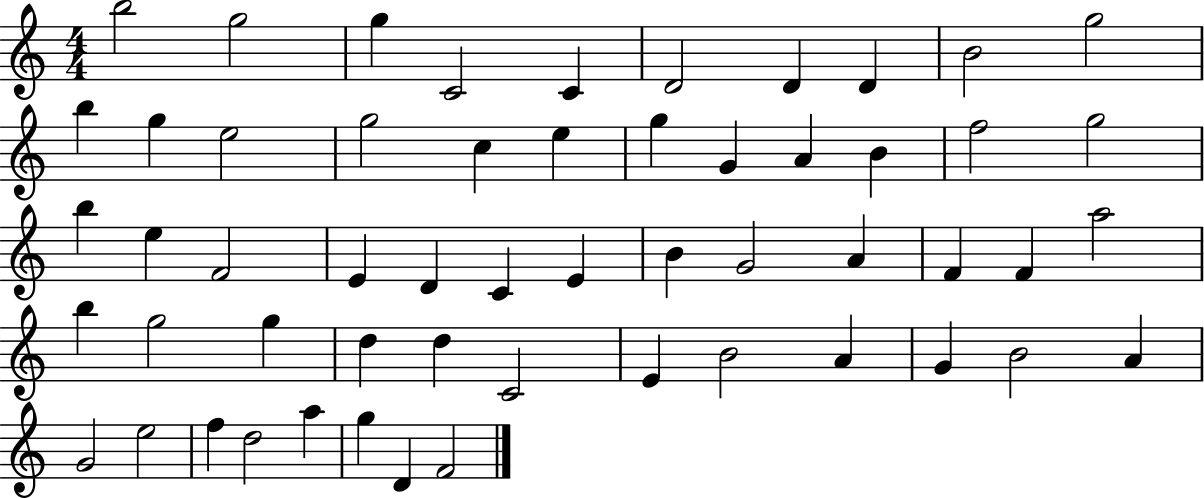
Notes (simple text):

B5/h G5/h G5/q C4/h C4/q D4/h D4/q D4/q B4/h G5/h B5/q G5/q E5/h G5/h C5/q E5/q G5/q G4/q A4/q B4/q F5/h G5/h B5/q E5/q F4/h E4/q D4/q C4/q E4/q B4/q G4/h A4/q F4/q F4/q A5/h B5/q G5/h G5/q D5/q D5/q C4/h E4/q B4/h A4/q G4/q B4/h A4/q G4/h E5/h F5/q D5/h A5/q G5/q D4/q F4/h